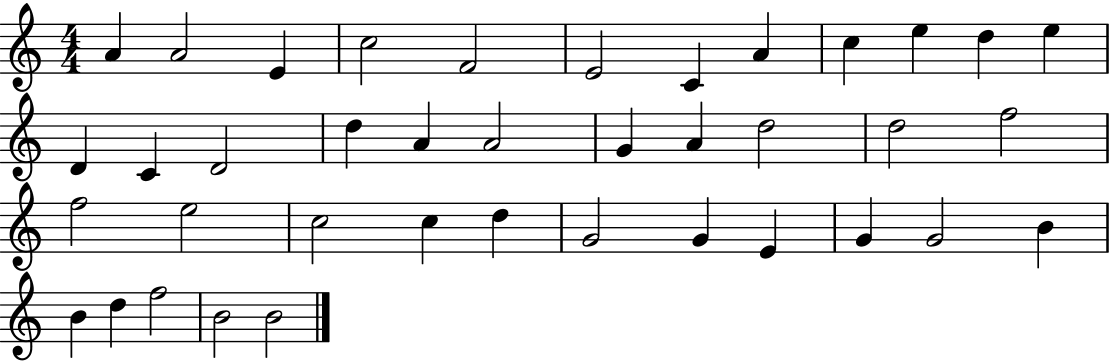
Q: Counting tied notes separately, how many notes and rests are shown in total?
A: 39